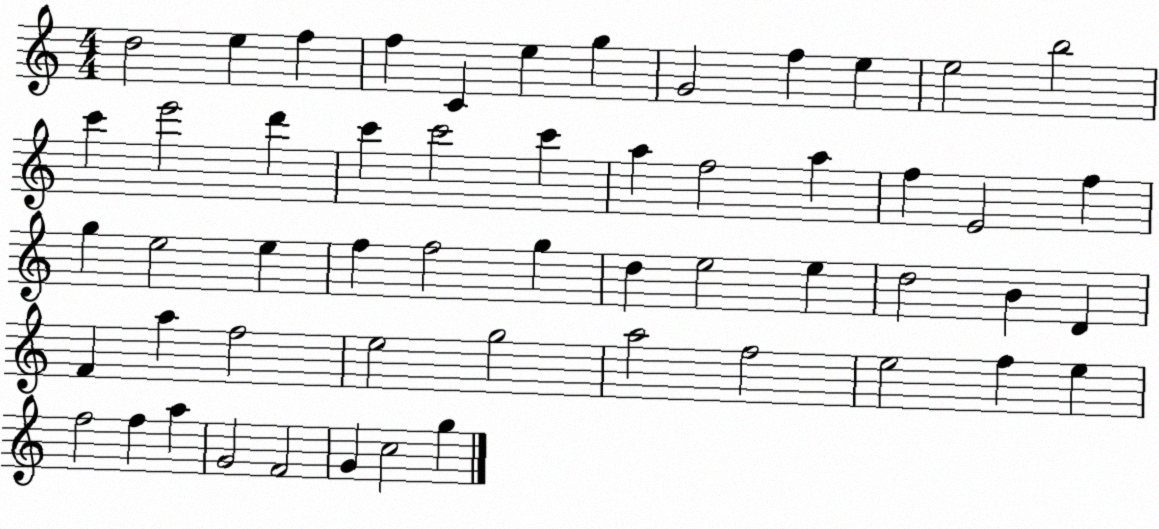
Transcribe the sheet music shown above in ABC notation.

X:1
T:
M:4/4
L:1/8
K:C
d4 e2 f2 | f2 C2 e2 g2 | G4 f2 e2 | e4 b4 |
c'2 e'4 d'2 | c'2 c'4 c'2 | a2 f4 a2 | f2 E4 f2 |
g2 e4 e2 | f2 f4 g2 | d2 e4 e2 | d4 B2 D2 |
F2 a2 f4 | e4 g4 | a4 f4 | e4 f2 e2 |
f4 f2 a2 | G4 F4 | G2 c4 g2 |]